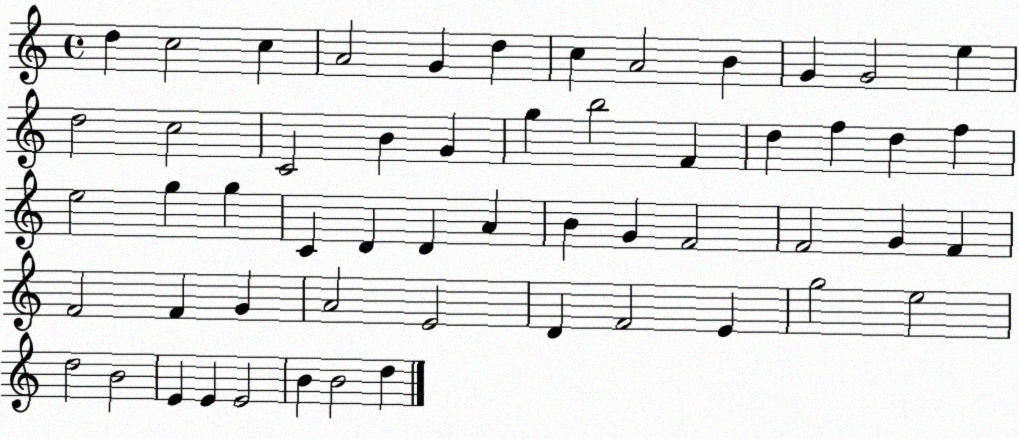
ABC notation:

X:1
T:
M:C
L:1/8
K:C
d2 c4 c2 | A4 G2 d2 | c2 A4 B2 | G2 G4 e2 |
d4 c4 | C4 B2 G2 | g2 b4 F2 | d2 f2 d2 f2 |
e4 g2 g2 | C2 D2 D2 A2 | B2 G2 F4 | F4 G2 F2 |
F4 F2 G2 | A4 E4 | D2 F4 E2 | g4 e4 |
d4 B4 | E2 E2 E4 | B2 B4 d2 |]